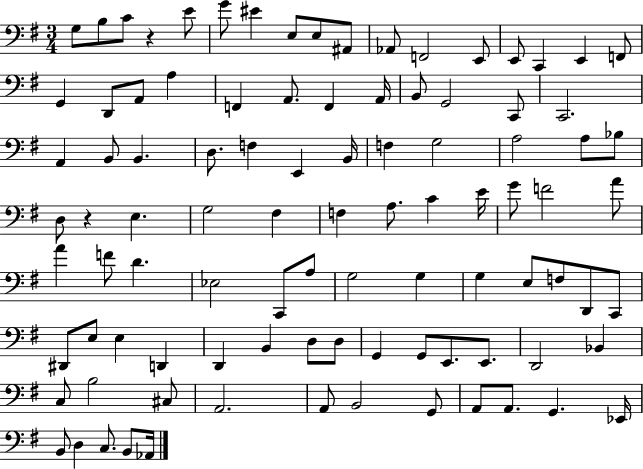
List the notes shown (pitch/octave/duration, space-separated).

G3/e B3/e C4/e R/q E4/e G4/e E#4/q E3/e E3/e A#2/e Ab2/e F2/h E2/e E2/e C2/q E2/q F2/e G2/q D2/e A2/e A3/q F2/q A2/e. F2/q A2/s B2/e G2/h C2/e C2/h. A2/q B2/e B2/q. D3/e. F3/q E2/q B2/s F3/q G3/h A3/h A3/e Bb3/e D3/e R/q E3/q. G3/h F#3/q F3/q A3/e. C4/q E4/s G4/e F4/h A4/e A4/q F4/e D4/q. Eb3/h C2/e A3/e G3/h G3/q G3/q E3/e F3/e D2/e C2/e D#2/e E3/e E3/q D2/q D2/q B2/q D3/e D3/e G2/q G2/e E2/e. E2/e. D2/h Bb2/q C3/e B3/h C#3/e A2/h. A2/e B2/h G2/e A2/e A2/e. G2/q. Eb2/s B2/e D3/q C3/e. B2/e Ab2/s